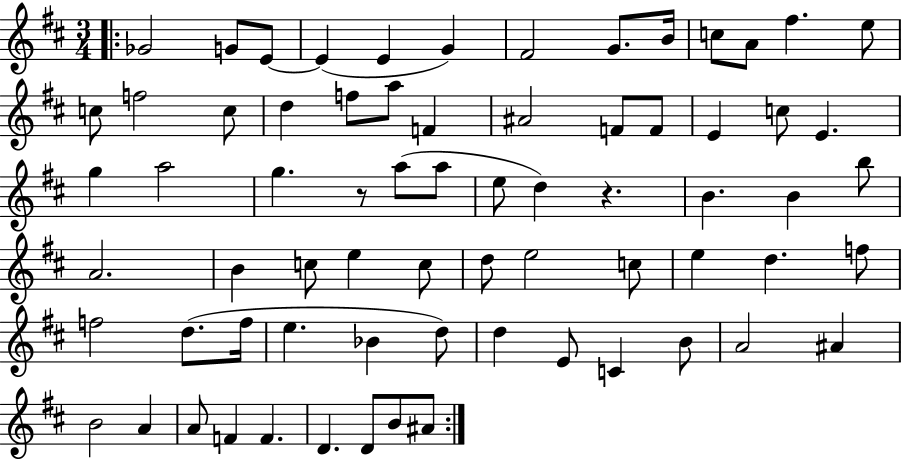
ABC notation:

X:1
T:
M:3/4
L:1/8
K:D
|: _G4 =G E- | (E2 E2 G2) | F4 G3/2 B/2 | =c A f3 e |
=c =f4 =c | d2 =f a =F2 | ^A4 =F =F | E2 =c E3 |
g2 a4 | g3 z (a a | e d2) z3 | B3 B2 b |
A6 | B2 =c e2 =c | d e4 =c | e2 d3 =f |
=f4 (d3/2 =f/2 | e3 _B2 d) | d2 E =C2 B | A4 ^A2 |
B4 A2 | A =F2 =F3 | D3 D B ^A :|